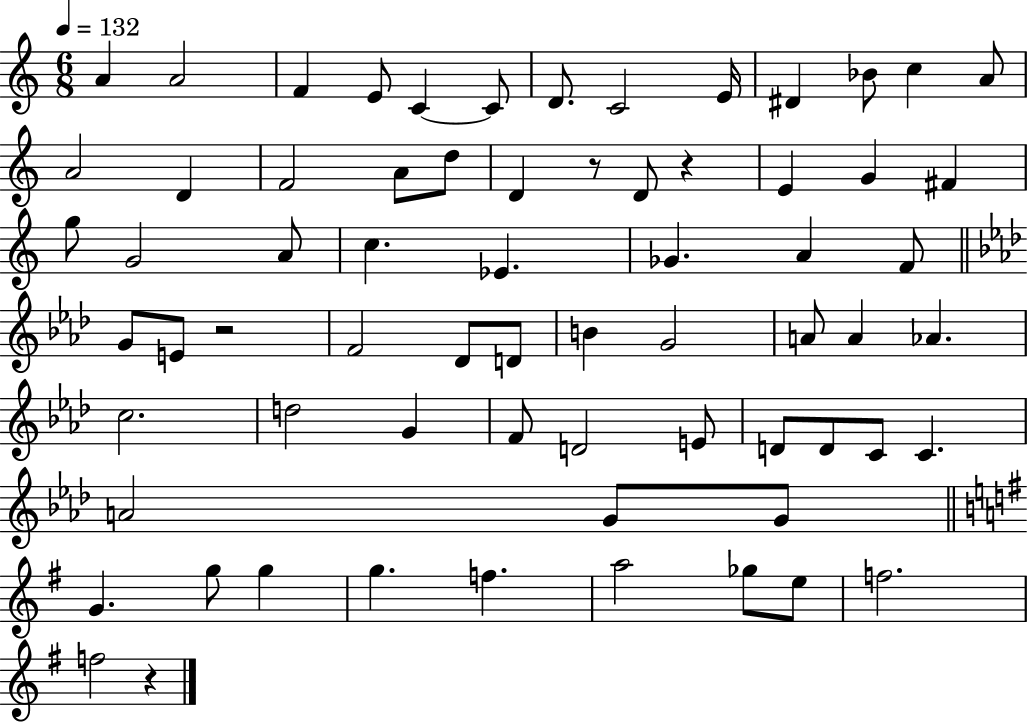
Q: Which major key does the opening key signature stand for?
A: C major